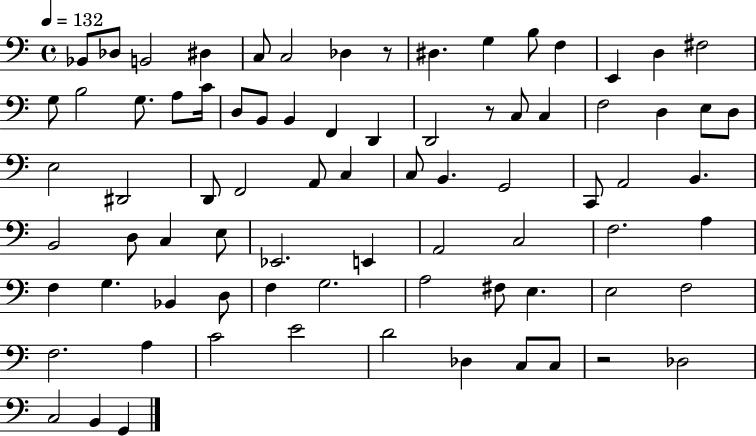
Bb2/e Db3/e B2/h D#3/q C3/e C3/h Db3/q R/e D#3/q. G3/q B3/e F3/q E2/q D3/q F#3/h G3/e B3/h G3/e. A3/e C4/s D3/e B2/e B2/q F2/q D2/q D2/h R/e C3/e C3/q F3/h D3/q E3/e D3/e E3/h D#2/h D2/e F2/h A2/e C3/q C3/e B2/q. G2/h C2/e A2/h B2/q. B2/h D3/e C3/q E3/e Eb2/h. E2/q A2/h C3/h F3/h. A3/q F3/q G3/q. Bb2/q D3/e F3/q G3/h. A3/h F#3/e E3/q. E3/h F3/h F3/h. A3/q C4/h E4/h D4/h Db3/q C3/e C3/e R/h Db3/h C3/h B2/q G2/q